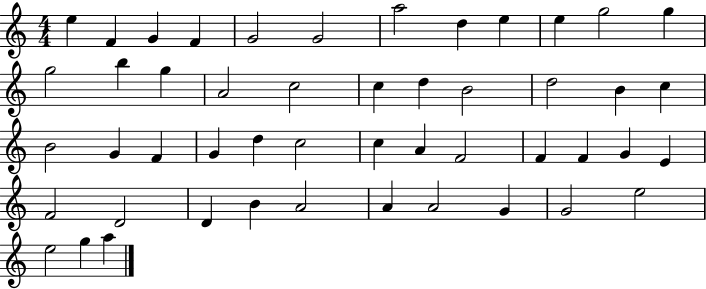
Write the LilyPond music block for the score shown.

{
  \clef treble
  \numericTimeSignature
  \time 4/4
  \key c \major
  e''4 f'4 g'4 f'4 | g'2 g'2 | a''2 d''4 e''4 | e''4 g''2 g''4 | \break g''2 b''4 g''4 | a'2 c''2 | c''4 d''4 b'2 | d''2 b'4 c''4 | \break b'2 g'4 f'4 | g'4 d''4 c''2 | c''4 a'4 f'2 | f'4 f'4 g'4 e'4 | \break f'2 d'2 | d'4 b'4 a'2 | a'4 a'2 g'4 | g'2 e''2 | \break e''2 g''4 a''4 | \bar "|."
}